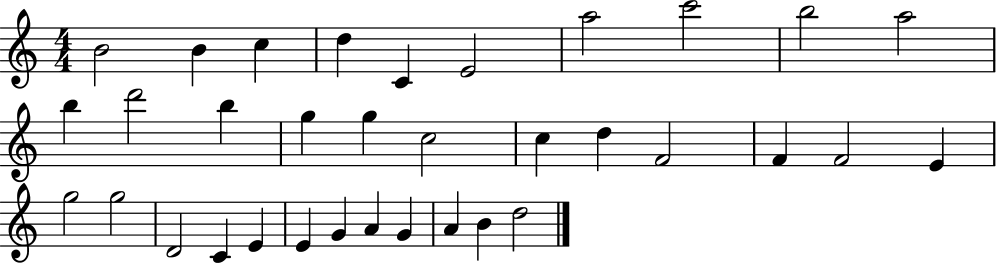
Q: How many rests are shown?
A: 0